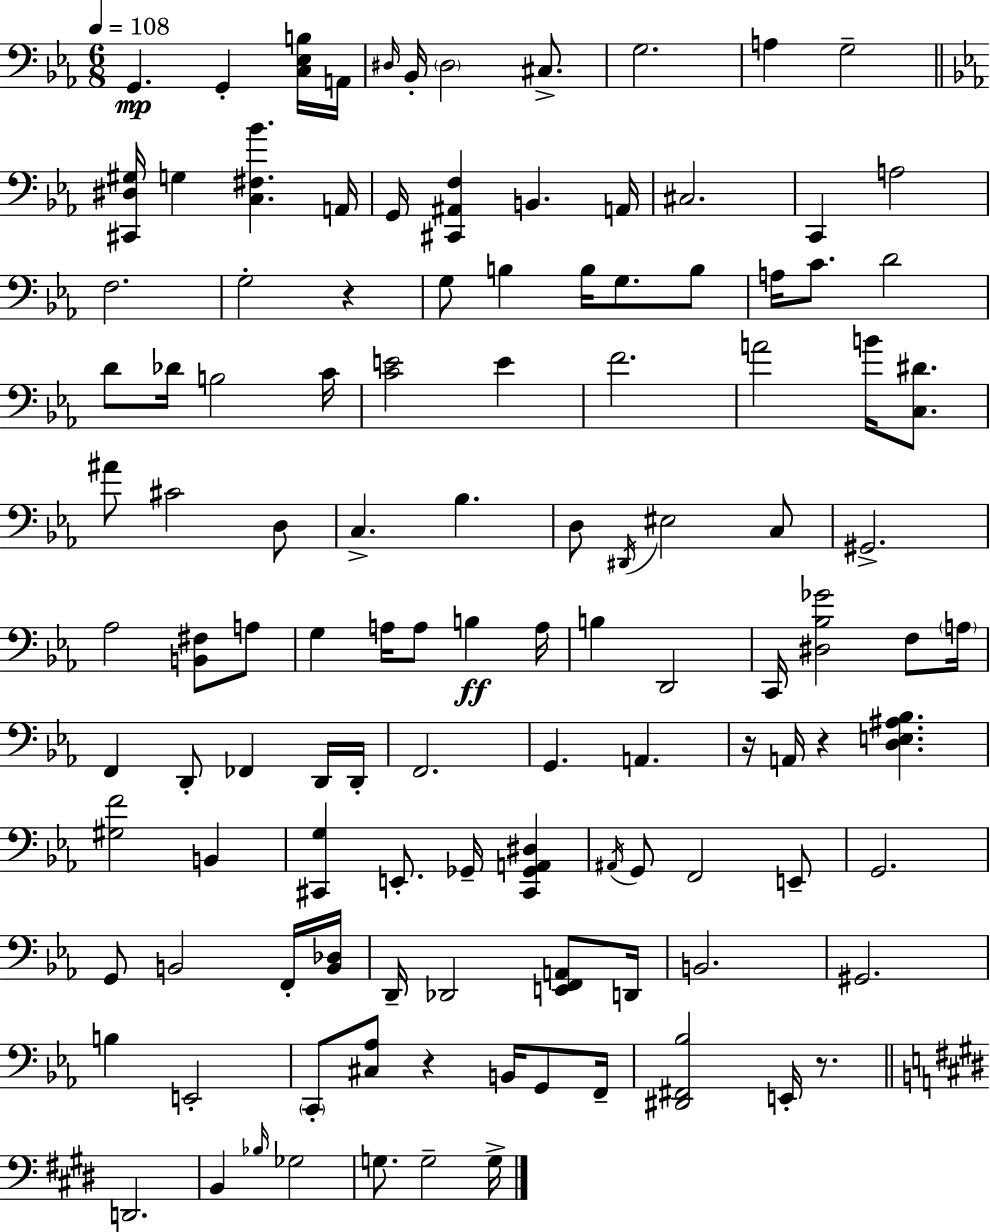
G2/q. G2/q [C3,Eb3,B3]/s A2/s {D#3/s} Bb2/s D#3/h C#3/e. G3/h. A3/q G3/h [C#2,D#3,G#3]/s G3/q [C3,F#3,Bb4]/q. A2/s G2/s [C#2,A#2,F3]/q B2/q. A2/s C#3/h. C2/q A3/h F3/h. G3/h R/q G3/e B3/q B3/s G3/e. B3/e A3/s C4/e. D4/h D4/e Db4/s B3/h C4/s [C4,E4]/h E4/q F4/h. A4/h B4/s [C3,D#4]/e. A#4/e C#4/h D3/e C3/q. Bb3/q. D3/e {D#2/s} E#3/h C3/e G#2/h. Ab3/h [B2,F#3]/e A3/e G3/q A3/s A3/e B3/q A3/s B3/q D2/h C2/s [D#3,Bb3,Gb4]/h F3/e A3/s F2/q D2/e Fb2/q D2/s D2/s F2/h. G2/q. A2/q. R/s A2/s R/q [D3,E3,A#3,Bb3]/q. [G#3,F4]/h B2/q [C#2,G3]/q E2/e. Gb2/s [C#2,Gb2,A2,D#3]/q {A#2/s} G2/e F2/h E2/e G2/h. G2/e B2/h F2/s [B2,Db3]/s D2/s Db2/h [E2,F2,A2]/e D2/s B2/h. G#2/h. B3/q E2/h C2/e [C#3,Ab3]/e R/q B2/s G2/e F2/s [D#2,F#2,Bb3]/h E2/s R/e. D2/h. B2/q {Bb3/s} Gb3/h G3/e. G3/h G3/s